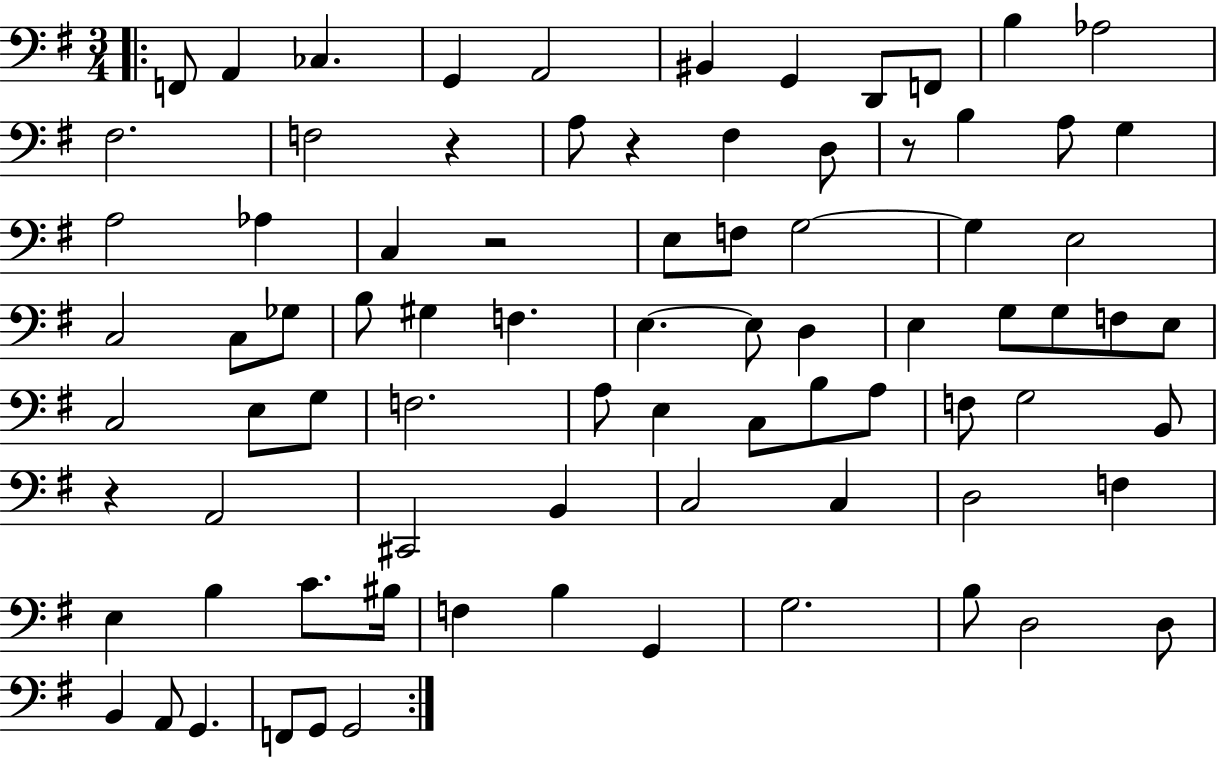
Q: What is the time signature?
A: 3/4